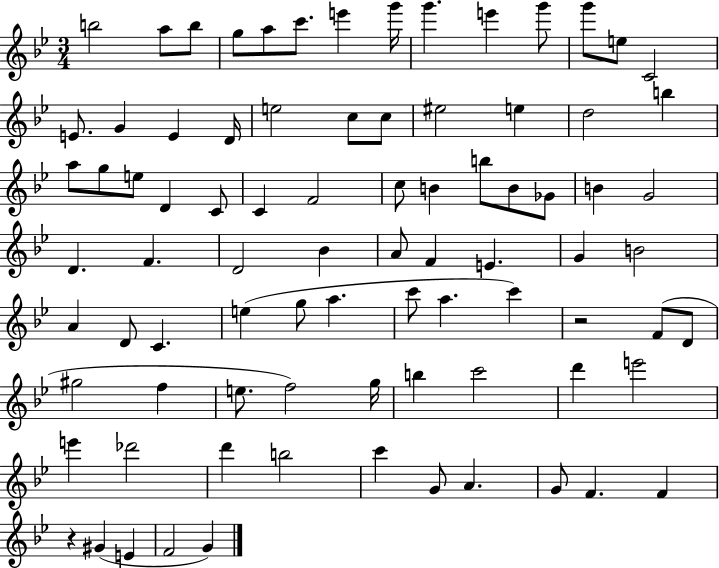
B5/h A5/e B5/e G5/e A5/e C6/e. E6/q G6/s G6/q. E6/q G6/e G6/e E5/e C4/h E4/e. G4/q E4/q D4/s E5/h C5/e C5/e E#5/h E5/q D5/h B5/q A5/e G5/e E5/e D4/q C4/e C4/q F4/h C5/e B4/q B5/e B4/e Gb4/e B4/q G4/h D4/q. F4/q. D4/h Bb4/q A4/e F4/q E4/q. G4/q B4/h A4/q D4/e C4/q. E5/q G5/e A5/q. C6/e A5/q. C6/q R/h F4/e D4/e G#5/h F5/q E5/e. F5/h G5/s B5/q C6/h D6/q E6/h E6/q Db6/h D6/q B5/h C6/q G4/e A4/q. G4/e F4/q. F4/q R/q G#4/q E4/q F4/h G4/q